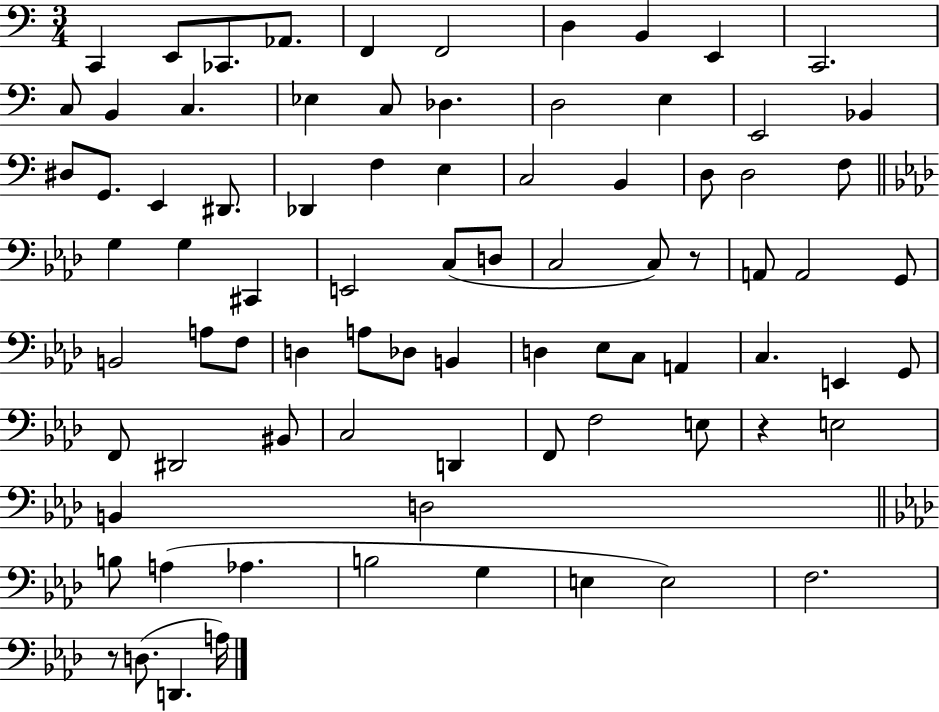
{
  \clef bass
  \numericTimeSignature
  \time 3/4
  \key c \major
  c,4 e,8 ces,8. aes,8. | f,4 f,2 | d4 b,4 e,4 | c,2. | \break c8 b,4 c4. | ees4 c8 des4. | d2 e4 | e,2 bes,4 | \break dis8 g,8. e,4 dis,8. | des,4 f4 e4 | c2 b,4 | d8 d2 f8 | \break \bar "||" \break \key f \minor g4 g4 cis,4 | e,2 c8( d8 | c2 c8) r8 | a,8 a,2 g,8 | \break b,2 a8 f8 | d4 a8 des8 b,4 | d4 ees8 c8 a,4 | c4. e,4 g,8 | \break f,8 dis,2 bis,8 | c2 d,4 | f,8 f2 e8 | r4 e2 | \break b,4 d2 | \bar "||" \break \key aes \major b8 a4( aes4. | b2 g4 | e4 e2) | f2. | \break r8 d8.( d,4. a16) | \bar "|."
}